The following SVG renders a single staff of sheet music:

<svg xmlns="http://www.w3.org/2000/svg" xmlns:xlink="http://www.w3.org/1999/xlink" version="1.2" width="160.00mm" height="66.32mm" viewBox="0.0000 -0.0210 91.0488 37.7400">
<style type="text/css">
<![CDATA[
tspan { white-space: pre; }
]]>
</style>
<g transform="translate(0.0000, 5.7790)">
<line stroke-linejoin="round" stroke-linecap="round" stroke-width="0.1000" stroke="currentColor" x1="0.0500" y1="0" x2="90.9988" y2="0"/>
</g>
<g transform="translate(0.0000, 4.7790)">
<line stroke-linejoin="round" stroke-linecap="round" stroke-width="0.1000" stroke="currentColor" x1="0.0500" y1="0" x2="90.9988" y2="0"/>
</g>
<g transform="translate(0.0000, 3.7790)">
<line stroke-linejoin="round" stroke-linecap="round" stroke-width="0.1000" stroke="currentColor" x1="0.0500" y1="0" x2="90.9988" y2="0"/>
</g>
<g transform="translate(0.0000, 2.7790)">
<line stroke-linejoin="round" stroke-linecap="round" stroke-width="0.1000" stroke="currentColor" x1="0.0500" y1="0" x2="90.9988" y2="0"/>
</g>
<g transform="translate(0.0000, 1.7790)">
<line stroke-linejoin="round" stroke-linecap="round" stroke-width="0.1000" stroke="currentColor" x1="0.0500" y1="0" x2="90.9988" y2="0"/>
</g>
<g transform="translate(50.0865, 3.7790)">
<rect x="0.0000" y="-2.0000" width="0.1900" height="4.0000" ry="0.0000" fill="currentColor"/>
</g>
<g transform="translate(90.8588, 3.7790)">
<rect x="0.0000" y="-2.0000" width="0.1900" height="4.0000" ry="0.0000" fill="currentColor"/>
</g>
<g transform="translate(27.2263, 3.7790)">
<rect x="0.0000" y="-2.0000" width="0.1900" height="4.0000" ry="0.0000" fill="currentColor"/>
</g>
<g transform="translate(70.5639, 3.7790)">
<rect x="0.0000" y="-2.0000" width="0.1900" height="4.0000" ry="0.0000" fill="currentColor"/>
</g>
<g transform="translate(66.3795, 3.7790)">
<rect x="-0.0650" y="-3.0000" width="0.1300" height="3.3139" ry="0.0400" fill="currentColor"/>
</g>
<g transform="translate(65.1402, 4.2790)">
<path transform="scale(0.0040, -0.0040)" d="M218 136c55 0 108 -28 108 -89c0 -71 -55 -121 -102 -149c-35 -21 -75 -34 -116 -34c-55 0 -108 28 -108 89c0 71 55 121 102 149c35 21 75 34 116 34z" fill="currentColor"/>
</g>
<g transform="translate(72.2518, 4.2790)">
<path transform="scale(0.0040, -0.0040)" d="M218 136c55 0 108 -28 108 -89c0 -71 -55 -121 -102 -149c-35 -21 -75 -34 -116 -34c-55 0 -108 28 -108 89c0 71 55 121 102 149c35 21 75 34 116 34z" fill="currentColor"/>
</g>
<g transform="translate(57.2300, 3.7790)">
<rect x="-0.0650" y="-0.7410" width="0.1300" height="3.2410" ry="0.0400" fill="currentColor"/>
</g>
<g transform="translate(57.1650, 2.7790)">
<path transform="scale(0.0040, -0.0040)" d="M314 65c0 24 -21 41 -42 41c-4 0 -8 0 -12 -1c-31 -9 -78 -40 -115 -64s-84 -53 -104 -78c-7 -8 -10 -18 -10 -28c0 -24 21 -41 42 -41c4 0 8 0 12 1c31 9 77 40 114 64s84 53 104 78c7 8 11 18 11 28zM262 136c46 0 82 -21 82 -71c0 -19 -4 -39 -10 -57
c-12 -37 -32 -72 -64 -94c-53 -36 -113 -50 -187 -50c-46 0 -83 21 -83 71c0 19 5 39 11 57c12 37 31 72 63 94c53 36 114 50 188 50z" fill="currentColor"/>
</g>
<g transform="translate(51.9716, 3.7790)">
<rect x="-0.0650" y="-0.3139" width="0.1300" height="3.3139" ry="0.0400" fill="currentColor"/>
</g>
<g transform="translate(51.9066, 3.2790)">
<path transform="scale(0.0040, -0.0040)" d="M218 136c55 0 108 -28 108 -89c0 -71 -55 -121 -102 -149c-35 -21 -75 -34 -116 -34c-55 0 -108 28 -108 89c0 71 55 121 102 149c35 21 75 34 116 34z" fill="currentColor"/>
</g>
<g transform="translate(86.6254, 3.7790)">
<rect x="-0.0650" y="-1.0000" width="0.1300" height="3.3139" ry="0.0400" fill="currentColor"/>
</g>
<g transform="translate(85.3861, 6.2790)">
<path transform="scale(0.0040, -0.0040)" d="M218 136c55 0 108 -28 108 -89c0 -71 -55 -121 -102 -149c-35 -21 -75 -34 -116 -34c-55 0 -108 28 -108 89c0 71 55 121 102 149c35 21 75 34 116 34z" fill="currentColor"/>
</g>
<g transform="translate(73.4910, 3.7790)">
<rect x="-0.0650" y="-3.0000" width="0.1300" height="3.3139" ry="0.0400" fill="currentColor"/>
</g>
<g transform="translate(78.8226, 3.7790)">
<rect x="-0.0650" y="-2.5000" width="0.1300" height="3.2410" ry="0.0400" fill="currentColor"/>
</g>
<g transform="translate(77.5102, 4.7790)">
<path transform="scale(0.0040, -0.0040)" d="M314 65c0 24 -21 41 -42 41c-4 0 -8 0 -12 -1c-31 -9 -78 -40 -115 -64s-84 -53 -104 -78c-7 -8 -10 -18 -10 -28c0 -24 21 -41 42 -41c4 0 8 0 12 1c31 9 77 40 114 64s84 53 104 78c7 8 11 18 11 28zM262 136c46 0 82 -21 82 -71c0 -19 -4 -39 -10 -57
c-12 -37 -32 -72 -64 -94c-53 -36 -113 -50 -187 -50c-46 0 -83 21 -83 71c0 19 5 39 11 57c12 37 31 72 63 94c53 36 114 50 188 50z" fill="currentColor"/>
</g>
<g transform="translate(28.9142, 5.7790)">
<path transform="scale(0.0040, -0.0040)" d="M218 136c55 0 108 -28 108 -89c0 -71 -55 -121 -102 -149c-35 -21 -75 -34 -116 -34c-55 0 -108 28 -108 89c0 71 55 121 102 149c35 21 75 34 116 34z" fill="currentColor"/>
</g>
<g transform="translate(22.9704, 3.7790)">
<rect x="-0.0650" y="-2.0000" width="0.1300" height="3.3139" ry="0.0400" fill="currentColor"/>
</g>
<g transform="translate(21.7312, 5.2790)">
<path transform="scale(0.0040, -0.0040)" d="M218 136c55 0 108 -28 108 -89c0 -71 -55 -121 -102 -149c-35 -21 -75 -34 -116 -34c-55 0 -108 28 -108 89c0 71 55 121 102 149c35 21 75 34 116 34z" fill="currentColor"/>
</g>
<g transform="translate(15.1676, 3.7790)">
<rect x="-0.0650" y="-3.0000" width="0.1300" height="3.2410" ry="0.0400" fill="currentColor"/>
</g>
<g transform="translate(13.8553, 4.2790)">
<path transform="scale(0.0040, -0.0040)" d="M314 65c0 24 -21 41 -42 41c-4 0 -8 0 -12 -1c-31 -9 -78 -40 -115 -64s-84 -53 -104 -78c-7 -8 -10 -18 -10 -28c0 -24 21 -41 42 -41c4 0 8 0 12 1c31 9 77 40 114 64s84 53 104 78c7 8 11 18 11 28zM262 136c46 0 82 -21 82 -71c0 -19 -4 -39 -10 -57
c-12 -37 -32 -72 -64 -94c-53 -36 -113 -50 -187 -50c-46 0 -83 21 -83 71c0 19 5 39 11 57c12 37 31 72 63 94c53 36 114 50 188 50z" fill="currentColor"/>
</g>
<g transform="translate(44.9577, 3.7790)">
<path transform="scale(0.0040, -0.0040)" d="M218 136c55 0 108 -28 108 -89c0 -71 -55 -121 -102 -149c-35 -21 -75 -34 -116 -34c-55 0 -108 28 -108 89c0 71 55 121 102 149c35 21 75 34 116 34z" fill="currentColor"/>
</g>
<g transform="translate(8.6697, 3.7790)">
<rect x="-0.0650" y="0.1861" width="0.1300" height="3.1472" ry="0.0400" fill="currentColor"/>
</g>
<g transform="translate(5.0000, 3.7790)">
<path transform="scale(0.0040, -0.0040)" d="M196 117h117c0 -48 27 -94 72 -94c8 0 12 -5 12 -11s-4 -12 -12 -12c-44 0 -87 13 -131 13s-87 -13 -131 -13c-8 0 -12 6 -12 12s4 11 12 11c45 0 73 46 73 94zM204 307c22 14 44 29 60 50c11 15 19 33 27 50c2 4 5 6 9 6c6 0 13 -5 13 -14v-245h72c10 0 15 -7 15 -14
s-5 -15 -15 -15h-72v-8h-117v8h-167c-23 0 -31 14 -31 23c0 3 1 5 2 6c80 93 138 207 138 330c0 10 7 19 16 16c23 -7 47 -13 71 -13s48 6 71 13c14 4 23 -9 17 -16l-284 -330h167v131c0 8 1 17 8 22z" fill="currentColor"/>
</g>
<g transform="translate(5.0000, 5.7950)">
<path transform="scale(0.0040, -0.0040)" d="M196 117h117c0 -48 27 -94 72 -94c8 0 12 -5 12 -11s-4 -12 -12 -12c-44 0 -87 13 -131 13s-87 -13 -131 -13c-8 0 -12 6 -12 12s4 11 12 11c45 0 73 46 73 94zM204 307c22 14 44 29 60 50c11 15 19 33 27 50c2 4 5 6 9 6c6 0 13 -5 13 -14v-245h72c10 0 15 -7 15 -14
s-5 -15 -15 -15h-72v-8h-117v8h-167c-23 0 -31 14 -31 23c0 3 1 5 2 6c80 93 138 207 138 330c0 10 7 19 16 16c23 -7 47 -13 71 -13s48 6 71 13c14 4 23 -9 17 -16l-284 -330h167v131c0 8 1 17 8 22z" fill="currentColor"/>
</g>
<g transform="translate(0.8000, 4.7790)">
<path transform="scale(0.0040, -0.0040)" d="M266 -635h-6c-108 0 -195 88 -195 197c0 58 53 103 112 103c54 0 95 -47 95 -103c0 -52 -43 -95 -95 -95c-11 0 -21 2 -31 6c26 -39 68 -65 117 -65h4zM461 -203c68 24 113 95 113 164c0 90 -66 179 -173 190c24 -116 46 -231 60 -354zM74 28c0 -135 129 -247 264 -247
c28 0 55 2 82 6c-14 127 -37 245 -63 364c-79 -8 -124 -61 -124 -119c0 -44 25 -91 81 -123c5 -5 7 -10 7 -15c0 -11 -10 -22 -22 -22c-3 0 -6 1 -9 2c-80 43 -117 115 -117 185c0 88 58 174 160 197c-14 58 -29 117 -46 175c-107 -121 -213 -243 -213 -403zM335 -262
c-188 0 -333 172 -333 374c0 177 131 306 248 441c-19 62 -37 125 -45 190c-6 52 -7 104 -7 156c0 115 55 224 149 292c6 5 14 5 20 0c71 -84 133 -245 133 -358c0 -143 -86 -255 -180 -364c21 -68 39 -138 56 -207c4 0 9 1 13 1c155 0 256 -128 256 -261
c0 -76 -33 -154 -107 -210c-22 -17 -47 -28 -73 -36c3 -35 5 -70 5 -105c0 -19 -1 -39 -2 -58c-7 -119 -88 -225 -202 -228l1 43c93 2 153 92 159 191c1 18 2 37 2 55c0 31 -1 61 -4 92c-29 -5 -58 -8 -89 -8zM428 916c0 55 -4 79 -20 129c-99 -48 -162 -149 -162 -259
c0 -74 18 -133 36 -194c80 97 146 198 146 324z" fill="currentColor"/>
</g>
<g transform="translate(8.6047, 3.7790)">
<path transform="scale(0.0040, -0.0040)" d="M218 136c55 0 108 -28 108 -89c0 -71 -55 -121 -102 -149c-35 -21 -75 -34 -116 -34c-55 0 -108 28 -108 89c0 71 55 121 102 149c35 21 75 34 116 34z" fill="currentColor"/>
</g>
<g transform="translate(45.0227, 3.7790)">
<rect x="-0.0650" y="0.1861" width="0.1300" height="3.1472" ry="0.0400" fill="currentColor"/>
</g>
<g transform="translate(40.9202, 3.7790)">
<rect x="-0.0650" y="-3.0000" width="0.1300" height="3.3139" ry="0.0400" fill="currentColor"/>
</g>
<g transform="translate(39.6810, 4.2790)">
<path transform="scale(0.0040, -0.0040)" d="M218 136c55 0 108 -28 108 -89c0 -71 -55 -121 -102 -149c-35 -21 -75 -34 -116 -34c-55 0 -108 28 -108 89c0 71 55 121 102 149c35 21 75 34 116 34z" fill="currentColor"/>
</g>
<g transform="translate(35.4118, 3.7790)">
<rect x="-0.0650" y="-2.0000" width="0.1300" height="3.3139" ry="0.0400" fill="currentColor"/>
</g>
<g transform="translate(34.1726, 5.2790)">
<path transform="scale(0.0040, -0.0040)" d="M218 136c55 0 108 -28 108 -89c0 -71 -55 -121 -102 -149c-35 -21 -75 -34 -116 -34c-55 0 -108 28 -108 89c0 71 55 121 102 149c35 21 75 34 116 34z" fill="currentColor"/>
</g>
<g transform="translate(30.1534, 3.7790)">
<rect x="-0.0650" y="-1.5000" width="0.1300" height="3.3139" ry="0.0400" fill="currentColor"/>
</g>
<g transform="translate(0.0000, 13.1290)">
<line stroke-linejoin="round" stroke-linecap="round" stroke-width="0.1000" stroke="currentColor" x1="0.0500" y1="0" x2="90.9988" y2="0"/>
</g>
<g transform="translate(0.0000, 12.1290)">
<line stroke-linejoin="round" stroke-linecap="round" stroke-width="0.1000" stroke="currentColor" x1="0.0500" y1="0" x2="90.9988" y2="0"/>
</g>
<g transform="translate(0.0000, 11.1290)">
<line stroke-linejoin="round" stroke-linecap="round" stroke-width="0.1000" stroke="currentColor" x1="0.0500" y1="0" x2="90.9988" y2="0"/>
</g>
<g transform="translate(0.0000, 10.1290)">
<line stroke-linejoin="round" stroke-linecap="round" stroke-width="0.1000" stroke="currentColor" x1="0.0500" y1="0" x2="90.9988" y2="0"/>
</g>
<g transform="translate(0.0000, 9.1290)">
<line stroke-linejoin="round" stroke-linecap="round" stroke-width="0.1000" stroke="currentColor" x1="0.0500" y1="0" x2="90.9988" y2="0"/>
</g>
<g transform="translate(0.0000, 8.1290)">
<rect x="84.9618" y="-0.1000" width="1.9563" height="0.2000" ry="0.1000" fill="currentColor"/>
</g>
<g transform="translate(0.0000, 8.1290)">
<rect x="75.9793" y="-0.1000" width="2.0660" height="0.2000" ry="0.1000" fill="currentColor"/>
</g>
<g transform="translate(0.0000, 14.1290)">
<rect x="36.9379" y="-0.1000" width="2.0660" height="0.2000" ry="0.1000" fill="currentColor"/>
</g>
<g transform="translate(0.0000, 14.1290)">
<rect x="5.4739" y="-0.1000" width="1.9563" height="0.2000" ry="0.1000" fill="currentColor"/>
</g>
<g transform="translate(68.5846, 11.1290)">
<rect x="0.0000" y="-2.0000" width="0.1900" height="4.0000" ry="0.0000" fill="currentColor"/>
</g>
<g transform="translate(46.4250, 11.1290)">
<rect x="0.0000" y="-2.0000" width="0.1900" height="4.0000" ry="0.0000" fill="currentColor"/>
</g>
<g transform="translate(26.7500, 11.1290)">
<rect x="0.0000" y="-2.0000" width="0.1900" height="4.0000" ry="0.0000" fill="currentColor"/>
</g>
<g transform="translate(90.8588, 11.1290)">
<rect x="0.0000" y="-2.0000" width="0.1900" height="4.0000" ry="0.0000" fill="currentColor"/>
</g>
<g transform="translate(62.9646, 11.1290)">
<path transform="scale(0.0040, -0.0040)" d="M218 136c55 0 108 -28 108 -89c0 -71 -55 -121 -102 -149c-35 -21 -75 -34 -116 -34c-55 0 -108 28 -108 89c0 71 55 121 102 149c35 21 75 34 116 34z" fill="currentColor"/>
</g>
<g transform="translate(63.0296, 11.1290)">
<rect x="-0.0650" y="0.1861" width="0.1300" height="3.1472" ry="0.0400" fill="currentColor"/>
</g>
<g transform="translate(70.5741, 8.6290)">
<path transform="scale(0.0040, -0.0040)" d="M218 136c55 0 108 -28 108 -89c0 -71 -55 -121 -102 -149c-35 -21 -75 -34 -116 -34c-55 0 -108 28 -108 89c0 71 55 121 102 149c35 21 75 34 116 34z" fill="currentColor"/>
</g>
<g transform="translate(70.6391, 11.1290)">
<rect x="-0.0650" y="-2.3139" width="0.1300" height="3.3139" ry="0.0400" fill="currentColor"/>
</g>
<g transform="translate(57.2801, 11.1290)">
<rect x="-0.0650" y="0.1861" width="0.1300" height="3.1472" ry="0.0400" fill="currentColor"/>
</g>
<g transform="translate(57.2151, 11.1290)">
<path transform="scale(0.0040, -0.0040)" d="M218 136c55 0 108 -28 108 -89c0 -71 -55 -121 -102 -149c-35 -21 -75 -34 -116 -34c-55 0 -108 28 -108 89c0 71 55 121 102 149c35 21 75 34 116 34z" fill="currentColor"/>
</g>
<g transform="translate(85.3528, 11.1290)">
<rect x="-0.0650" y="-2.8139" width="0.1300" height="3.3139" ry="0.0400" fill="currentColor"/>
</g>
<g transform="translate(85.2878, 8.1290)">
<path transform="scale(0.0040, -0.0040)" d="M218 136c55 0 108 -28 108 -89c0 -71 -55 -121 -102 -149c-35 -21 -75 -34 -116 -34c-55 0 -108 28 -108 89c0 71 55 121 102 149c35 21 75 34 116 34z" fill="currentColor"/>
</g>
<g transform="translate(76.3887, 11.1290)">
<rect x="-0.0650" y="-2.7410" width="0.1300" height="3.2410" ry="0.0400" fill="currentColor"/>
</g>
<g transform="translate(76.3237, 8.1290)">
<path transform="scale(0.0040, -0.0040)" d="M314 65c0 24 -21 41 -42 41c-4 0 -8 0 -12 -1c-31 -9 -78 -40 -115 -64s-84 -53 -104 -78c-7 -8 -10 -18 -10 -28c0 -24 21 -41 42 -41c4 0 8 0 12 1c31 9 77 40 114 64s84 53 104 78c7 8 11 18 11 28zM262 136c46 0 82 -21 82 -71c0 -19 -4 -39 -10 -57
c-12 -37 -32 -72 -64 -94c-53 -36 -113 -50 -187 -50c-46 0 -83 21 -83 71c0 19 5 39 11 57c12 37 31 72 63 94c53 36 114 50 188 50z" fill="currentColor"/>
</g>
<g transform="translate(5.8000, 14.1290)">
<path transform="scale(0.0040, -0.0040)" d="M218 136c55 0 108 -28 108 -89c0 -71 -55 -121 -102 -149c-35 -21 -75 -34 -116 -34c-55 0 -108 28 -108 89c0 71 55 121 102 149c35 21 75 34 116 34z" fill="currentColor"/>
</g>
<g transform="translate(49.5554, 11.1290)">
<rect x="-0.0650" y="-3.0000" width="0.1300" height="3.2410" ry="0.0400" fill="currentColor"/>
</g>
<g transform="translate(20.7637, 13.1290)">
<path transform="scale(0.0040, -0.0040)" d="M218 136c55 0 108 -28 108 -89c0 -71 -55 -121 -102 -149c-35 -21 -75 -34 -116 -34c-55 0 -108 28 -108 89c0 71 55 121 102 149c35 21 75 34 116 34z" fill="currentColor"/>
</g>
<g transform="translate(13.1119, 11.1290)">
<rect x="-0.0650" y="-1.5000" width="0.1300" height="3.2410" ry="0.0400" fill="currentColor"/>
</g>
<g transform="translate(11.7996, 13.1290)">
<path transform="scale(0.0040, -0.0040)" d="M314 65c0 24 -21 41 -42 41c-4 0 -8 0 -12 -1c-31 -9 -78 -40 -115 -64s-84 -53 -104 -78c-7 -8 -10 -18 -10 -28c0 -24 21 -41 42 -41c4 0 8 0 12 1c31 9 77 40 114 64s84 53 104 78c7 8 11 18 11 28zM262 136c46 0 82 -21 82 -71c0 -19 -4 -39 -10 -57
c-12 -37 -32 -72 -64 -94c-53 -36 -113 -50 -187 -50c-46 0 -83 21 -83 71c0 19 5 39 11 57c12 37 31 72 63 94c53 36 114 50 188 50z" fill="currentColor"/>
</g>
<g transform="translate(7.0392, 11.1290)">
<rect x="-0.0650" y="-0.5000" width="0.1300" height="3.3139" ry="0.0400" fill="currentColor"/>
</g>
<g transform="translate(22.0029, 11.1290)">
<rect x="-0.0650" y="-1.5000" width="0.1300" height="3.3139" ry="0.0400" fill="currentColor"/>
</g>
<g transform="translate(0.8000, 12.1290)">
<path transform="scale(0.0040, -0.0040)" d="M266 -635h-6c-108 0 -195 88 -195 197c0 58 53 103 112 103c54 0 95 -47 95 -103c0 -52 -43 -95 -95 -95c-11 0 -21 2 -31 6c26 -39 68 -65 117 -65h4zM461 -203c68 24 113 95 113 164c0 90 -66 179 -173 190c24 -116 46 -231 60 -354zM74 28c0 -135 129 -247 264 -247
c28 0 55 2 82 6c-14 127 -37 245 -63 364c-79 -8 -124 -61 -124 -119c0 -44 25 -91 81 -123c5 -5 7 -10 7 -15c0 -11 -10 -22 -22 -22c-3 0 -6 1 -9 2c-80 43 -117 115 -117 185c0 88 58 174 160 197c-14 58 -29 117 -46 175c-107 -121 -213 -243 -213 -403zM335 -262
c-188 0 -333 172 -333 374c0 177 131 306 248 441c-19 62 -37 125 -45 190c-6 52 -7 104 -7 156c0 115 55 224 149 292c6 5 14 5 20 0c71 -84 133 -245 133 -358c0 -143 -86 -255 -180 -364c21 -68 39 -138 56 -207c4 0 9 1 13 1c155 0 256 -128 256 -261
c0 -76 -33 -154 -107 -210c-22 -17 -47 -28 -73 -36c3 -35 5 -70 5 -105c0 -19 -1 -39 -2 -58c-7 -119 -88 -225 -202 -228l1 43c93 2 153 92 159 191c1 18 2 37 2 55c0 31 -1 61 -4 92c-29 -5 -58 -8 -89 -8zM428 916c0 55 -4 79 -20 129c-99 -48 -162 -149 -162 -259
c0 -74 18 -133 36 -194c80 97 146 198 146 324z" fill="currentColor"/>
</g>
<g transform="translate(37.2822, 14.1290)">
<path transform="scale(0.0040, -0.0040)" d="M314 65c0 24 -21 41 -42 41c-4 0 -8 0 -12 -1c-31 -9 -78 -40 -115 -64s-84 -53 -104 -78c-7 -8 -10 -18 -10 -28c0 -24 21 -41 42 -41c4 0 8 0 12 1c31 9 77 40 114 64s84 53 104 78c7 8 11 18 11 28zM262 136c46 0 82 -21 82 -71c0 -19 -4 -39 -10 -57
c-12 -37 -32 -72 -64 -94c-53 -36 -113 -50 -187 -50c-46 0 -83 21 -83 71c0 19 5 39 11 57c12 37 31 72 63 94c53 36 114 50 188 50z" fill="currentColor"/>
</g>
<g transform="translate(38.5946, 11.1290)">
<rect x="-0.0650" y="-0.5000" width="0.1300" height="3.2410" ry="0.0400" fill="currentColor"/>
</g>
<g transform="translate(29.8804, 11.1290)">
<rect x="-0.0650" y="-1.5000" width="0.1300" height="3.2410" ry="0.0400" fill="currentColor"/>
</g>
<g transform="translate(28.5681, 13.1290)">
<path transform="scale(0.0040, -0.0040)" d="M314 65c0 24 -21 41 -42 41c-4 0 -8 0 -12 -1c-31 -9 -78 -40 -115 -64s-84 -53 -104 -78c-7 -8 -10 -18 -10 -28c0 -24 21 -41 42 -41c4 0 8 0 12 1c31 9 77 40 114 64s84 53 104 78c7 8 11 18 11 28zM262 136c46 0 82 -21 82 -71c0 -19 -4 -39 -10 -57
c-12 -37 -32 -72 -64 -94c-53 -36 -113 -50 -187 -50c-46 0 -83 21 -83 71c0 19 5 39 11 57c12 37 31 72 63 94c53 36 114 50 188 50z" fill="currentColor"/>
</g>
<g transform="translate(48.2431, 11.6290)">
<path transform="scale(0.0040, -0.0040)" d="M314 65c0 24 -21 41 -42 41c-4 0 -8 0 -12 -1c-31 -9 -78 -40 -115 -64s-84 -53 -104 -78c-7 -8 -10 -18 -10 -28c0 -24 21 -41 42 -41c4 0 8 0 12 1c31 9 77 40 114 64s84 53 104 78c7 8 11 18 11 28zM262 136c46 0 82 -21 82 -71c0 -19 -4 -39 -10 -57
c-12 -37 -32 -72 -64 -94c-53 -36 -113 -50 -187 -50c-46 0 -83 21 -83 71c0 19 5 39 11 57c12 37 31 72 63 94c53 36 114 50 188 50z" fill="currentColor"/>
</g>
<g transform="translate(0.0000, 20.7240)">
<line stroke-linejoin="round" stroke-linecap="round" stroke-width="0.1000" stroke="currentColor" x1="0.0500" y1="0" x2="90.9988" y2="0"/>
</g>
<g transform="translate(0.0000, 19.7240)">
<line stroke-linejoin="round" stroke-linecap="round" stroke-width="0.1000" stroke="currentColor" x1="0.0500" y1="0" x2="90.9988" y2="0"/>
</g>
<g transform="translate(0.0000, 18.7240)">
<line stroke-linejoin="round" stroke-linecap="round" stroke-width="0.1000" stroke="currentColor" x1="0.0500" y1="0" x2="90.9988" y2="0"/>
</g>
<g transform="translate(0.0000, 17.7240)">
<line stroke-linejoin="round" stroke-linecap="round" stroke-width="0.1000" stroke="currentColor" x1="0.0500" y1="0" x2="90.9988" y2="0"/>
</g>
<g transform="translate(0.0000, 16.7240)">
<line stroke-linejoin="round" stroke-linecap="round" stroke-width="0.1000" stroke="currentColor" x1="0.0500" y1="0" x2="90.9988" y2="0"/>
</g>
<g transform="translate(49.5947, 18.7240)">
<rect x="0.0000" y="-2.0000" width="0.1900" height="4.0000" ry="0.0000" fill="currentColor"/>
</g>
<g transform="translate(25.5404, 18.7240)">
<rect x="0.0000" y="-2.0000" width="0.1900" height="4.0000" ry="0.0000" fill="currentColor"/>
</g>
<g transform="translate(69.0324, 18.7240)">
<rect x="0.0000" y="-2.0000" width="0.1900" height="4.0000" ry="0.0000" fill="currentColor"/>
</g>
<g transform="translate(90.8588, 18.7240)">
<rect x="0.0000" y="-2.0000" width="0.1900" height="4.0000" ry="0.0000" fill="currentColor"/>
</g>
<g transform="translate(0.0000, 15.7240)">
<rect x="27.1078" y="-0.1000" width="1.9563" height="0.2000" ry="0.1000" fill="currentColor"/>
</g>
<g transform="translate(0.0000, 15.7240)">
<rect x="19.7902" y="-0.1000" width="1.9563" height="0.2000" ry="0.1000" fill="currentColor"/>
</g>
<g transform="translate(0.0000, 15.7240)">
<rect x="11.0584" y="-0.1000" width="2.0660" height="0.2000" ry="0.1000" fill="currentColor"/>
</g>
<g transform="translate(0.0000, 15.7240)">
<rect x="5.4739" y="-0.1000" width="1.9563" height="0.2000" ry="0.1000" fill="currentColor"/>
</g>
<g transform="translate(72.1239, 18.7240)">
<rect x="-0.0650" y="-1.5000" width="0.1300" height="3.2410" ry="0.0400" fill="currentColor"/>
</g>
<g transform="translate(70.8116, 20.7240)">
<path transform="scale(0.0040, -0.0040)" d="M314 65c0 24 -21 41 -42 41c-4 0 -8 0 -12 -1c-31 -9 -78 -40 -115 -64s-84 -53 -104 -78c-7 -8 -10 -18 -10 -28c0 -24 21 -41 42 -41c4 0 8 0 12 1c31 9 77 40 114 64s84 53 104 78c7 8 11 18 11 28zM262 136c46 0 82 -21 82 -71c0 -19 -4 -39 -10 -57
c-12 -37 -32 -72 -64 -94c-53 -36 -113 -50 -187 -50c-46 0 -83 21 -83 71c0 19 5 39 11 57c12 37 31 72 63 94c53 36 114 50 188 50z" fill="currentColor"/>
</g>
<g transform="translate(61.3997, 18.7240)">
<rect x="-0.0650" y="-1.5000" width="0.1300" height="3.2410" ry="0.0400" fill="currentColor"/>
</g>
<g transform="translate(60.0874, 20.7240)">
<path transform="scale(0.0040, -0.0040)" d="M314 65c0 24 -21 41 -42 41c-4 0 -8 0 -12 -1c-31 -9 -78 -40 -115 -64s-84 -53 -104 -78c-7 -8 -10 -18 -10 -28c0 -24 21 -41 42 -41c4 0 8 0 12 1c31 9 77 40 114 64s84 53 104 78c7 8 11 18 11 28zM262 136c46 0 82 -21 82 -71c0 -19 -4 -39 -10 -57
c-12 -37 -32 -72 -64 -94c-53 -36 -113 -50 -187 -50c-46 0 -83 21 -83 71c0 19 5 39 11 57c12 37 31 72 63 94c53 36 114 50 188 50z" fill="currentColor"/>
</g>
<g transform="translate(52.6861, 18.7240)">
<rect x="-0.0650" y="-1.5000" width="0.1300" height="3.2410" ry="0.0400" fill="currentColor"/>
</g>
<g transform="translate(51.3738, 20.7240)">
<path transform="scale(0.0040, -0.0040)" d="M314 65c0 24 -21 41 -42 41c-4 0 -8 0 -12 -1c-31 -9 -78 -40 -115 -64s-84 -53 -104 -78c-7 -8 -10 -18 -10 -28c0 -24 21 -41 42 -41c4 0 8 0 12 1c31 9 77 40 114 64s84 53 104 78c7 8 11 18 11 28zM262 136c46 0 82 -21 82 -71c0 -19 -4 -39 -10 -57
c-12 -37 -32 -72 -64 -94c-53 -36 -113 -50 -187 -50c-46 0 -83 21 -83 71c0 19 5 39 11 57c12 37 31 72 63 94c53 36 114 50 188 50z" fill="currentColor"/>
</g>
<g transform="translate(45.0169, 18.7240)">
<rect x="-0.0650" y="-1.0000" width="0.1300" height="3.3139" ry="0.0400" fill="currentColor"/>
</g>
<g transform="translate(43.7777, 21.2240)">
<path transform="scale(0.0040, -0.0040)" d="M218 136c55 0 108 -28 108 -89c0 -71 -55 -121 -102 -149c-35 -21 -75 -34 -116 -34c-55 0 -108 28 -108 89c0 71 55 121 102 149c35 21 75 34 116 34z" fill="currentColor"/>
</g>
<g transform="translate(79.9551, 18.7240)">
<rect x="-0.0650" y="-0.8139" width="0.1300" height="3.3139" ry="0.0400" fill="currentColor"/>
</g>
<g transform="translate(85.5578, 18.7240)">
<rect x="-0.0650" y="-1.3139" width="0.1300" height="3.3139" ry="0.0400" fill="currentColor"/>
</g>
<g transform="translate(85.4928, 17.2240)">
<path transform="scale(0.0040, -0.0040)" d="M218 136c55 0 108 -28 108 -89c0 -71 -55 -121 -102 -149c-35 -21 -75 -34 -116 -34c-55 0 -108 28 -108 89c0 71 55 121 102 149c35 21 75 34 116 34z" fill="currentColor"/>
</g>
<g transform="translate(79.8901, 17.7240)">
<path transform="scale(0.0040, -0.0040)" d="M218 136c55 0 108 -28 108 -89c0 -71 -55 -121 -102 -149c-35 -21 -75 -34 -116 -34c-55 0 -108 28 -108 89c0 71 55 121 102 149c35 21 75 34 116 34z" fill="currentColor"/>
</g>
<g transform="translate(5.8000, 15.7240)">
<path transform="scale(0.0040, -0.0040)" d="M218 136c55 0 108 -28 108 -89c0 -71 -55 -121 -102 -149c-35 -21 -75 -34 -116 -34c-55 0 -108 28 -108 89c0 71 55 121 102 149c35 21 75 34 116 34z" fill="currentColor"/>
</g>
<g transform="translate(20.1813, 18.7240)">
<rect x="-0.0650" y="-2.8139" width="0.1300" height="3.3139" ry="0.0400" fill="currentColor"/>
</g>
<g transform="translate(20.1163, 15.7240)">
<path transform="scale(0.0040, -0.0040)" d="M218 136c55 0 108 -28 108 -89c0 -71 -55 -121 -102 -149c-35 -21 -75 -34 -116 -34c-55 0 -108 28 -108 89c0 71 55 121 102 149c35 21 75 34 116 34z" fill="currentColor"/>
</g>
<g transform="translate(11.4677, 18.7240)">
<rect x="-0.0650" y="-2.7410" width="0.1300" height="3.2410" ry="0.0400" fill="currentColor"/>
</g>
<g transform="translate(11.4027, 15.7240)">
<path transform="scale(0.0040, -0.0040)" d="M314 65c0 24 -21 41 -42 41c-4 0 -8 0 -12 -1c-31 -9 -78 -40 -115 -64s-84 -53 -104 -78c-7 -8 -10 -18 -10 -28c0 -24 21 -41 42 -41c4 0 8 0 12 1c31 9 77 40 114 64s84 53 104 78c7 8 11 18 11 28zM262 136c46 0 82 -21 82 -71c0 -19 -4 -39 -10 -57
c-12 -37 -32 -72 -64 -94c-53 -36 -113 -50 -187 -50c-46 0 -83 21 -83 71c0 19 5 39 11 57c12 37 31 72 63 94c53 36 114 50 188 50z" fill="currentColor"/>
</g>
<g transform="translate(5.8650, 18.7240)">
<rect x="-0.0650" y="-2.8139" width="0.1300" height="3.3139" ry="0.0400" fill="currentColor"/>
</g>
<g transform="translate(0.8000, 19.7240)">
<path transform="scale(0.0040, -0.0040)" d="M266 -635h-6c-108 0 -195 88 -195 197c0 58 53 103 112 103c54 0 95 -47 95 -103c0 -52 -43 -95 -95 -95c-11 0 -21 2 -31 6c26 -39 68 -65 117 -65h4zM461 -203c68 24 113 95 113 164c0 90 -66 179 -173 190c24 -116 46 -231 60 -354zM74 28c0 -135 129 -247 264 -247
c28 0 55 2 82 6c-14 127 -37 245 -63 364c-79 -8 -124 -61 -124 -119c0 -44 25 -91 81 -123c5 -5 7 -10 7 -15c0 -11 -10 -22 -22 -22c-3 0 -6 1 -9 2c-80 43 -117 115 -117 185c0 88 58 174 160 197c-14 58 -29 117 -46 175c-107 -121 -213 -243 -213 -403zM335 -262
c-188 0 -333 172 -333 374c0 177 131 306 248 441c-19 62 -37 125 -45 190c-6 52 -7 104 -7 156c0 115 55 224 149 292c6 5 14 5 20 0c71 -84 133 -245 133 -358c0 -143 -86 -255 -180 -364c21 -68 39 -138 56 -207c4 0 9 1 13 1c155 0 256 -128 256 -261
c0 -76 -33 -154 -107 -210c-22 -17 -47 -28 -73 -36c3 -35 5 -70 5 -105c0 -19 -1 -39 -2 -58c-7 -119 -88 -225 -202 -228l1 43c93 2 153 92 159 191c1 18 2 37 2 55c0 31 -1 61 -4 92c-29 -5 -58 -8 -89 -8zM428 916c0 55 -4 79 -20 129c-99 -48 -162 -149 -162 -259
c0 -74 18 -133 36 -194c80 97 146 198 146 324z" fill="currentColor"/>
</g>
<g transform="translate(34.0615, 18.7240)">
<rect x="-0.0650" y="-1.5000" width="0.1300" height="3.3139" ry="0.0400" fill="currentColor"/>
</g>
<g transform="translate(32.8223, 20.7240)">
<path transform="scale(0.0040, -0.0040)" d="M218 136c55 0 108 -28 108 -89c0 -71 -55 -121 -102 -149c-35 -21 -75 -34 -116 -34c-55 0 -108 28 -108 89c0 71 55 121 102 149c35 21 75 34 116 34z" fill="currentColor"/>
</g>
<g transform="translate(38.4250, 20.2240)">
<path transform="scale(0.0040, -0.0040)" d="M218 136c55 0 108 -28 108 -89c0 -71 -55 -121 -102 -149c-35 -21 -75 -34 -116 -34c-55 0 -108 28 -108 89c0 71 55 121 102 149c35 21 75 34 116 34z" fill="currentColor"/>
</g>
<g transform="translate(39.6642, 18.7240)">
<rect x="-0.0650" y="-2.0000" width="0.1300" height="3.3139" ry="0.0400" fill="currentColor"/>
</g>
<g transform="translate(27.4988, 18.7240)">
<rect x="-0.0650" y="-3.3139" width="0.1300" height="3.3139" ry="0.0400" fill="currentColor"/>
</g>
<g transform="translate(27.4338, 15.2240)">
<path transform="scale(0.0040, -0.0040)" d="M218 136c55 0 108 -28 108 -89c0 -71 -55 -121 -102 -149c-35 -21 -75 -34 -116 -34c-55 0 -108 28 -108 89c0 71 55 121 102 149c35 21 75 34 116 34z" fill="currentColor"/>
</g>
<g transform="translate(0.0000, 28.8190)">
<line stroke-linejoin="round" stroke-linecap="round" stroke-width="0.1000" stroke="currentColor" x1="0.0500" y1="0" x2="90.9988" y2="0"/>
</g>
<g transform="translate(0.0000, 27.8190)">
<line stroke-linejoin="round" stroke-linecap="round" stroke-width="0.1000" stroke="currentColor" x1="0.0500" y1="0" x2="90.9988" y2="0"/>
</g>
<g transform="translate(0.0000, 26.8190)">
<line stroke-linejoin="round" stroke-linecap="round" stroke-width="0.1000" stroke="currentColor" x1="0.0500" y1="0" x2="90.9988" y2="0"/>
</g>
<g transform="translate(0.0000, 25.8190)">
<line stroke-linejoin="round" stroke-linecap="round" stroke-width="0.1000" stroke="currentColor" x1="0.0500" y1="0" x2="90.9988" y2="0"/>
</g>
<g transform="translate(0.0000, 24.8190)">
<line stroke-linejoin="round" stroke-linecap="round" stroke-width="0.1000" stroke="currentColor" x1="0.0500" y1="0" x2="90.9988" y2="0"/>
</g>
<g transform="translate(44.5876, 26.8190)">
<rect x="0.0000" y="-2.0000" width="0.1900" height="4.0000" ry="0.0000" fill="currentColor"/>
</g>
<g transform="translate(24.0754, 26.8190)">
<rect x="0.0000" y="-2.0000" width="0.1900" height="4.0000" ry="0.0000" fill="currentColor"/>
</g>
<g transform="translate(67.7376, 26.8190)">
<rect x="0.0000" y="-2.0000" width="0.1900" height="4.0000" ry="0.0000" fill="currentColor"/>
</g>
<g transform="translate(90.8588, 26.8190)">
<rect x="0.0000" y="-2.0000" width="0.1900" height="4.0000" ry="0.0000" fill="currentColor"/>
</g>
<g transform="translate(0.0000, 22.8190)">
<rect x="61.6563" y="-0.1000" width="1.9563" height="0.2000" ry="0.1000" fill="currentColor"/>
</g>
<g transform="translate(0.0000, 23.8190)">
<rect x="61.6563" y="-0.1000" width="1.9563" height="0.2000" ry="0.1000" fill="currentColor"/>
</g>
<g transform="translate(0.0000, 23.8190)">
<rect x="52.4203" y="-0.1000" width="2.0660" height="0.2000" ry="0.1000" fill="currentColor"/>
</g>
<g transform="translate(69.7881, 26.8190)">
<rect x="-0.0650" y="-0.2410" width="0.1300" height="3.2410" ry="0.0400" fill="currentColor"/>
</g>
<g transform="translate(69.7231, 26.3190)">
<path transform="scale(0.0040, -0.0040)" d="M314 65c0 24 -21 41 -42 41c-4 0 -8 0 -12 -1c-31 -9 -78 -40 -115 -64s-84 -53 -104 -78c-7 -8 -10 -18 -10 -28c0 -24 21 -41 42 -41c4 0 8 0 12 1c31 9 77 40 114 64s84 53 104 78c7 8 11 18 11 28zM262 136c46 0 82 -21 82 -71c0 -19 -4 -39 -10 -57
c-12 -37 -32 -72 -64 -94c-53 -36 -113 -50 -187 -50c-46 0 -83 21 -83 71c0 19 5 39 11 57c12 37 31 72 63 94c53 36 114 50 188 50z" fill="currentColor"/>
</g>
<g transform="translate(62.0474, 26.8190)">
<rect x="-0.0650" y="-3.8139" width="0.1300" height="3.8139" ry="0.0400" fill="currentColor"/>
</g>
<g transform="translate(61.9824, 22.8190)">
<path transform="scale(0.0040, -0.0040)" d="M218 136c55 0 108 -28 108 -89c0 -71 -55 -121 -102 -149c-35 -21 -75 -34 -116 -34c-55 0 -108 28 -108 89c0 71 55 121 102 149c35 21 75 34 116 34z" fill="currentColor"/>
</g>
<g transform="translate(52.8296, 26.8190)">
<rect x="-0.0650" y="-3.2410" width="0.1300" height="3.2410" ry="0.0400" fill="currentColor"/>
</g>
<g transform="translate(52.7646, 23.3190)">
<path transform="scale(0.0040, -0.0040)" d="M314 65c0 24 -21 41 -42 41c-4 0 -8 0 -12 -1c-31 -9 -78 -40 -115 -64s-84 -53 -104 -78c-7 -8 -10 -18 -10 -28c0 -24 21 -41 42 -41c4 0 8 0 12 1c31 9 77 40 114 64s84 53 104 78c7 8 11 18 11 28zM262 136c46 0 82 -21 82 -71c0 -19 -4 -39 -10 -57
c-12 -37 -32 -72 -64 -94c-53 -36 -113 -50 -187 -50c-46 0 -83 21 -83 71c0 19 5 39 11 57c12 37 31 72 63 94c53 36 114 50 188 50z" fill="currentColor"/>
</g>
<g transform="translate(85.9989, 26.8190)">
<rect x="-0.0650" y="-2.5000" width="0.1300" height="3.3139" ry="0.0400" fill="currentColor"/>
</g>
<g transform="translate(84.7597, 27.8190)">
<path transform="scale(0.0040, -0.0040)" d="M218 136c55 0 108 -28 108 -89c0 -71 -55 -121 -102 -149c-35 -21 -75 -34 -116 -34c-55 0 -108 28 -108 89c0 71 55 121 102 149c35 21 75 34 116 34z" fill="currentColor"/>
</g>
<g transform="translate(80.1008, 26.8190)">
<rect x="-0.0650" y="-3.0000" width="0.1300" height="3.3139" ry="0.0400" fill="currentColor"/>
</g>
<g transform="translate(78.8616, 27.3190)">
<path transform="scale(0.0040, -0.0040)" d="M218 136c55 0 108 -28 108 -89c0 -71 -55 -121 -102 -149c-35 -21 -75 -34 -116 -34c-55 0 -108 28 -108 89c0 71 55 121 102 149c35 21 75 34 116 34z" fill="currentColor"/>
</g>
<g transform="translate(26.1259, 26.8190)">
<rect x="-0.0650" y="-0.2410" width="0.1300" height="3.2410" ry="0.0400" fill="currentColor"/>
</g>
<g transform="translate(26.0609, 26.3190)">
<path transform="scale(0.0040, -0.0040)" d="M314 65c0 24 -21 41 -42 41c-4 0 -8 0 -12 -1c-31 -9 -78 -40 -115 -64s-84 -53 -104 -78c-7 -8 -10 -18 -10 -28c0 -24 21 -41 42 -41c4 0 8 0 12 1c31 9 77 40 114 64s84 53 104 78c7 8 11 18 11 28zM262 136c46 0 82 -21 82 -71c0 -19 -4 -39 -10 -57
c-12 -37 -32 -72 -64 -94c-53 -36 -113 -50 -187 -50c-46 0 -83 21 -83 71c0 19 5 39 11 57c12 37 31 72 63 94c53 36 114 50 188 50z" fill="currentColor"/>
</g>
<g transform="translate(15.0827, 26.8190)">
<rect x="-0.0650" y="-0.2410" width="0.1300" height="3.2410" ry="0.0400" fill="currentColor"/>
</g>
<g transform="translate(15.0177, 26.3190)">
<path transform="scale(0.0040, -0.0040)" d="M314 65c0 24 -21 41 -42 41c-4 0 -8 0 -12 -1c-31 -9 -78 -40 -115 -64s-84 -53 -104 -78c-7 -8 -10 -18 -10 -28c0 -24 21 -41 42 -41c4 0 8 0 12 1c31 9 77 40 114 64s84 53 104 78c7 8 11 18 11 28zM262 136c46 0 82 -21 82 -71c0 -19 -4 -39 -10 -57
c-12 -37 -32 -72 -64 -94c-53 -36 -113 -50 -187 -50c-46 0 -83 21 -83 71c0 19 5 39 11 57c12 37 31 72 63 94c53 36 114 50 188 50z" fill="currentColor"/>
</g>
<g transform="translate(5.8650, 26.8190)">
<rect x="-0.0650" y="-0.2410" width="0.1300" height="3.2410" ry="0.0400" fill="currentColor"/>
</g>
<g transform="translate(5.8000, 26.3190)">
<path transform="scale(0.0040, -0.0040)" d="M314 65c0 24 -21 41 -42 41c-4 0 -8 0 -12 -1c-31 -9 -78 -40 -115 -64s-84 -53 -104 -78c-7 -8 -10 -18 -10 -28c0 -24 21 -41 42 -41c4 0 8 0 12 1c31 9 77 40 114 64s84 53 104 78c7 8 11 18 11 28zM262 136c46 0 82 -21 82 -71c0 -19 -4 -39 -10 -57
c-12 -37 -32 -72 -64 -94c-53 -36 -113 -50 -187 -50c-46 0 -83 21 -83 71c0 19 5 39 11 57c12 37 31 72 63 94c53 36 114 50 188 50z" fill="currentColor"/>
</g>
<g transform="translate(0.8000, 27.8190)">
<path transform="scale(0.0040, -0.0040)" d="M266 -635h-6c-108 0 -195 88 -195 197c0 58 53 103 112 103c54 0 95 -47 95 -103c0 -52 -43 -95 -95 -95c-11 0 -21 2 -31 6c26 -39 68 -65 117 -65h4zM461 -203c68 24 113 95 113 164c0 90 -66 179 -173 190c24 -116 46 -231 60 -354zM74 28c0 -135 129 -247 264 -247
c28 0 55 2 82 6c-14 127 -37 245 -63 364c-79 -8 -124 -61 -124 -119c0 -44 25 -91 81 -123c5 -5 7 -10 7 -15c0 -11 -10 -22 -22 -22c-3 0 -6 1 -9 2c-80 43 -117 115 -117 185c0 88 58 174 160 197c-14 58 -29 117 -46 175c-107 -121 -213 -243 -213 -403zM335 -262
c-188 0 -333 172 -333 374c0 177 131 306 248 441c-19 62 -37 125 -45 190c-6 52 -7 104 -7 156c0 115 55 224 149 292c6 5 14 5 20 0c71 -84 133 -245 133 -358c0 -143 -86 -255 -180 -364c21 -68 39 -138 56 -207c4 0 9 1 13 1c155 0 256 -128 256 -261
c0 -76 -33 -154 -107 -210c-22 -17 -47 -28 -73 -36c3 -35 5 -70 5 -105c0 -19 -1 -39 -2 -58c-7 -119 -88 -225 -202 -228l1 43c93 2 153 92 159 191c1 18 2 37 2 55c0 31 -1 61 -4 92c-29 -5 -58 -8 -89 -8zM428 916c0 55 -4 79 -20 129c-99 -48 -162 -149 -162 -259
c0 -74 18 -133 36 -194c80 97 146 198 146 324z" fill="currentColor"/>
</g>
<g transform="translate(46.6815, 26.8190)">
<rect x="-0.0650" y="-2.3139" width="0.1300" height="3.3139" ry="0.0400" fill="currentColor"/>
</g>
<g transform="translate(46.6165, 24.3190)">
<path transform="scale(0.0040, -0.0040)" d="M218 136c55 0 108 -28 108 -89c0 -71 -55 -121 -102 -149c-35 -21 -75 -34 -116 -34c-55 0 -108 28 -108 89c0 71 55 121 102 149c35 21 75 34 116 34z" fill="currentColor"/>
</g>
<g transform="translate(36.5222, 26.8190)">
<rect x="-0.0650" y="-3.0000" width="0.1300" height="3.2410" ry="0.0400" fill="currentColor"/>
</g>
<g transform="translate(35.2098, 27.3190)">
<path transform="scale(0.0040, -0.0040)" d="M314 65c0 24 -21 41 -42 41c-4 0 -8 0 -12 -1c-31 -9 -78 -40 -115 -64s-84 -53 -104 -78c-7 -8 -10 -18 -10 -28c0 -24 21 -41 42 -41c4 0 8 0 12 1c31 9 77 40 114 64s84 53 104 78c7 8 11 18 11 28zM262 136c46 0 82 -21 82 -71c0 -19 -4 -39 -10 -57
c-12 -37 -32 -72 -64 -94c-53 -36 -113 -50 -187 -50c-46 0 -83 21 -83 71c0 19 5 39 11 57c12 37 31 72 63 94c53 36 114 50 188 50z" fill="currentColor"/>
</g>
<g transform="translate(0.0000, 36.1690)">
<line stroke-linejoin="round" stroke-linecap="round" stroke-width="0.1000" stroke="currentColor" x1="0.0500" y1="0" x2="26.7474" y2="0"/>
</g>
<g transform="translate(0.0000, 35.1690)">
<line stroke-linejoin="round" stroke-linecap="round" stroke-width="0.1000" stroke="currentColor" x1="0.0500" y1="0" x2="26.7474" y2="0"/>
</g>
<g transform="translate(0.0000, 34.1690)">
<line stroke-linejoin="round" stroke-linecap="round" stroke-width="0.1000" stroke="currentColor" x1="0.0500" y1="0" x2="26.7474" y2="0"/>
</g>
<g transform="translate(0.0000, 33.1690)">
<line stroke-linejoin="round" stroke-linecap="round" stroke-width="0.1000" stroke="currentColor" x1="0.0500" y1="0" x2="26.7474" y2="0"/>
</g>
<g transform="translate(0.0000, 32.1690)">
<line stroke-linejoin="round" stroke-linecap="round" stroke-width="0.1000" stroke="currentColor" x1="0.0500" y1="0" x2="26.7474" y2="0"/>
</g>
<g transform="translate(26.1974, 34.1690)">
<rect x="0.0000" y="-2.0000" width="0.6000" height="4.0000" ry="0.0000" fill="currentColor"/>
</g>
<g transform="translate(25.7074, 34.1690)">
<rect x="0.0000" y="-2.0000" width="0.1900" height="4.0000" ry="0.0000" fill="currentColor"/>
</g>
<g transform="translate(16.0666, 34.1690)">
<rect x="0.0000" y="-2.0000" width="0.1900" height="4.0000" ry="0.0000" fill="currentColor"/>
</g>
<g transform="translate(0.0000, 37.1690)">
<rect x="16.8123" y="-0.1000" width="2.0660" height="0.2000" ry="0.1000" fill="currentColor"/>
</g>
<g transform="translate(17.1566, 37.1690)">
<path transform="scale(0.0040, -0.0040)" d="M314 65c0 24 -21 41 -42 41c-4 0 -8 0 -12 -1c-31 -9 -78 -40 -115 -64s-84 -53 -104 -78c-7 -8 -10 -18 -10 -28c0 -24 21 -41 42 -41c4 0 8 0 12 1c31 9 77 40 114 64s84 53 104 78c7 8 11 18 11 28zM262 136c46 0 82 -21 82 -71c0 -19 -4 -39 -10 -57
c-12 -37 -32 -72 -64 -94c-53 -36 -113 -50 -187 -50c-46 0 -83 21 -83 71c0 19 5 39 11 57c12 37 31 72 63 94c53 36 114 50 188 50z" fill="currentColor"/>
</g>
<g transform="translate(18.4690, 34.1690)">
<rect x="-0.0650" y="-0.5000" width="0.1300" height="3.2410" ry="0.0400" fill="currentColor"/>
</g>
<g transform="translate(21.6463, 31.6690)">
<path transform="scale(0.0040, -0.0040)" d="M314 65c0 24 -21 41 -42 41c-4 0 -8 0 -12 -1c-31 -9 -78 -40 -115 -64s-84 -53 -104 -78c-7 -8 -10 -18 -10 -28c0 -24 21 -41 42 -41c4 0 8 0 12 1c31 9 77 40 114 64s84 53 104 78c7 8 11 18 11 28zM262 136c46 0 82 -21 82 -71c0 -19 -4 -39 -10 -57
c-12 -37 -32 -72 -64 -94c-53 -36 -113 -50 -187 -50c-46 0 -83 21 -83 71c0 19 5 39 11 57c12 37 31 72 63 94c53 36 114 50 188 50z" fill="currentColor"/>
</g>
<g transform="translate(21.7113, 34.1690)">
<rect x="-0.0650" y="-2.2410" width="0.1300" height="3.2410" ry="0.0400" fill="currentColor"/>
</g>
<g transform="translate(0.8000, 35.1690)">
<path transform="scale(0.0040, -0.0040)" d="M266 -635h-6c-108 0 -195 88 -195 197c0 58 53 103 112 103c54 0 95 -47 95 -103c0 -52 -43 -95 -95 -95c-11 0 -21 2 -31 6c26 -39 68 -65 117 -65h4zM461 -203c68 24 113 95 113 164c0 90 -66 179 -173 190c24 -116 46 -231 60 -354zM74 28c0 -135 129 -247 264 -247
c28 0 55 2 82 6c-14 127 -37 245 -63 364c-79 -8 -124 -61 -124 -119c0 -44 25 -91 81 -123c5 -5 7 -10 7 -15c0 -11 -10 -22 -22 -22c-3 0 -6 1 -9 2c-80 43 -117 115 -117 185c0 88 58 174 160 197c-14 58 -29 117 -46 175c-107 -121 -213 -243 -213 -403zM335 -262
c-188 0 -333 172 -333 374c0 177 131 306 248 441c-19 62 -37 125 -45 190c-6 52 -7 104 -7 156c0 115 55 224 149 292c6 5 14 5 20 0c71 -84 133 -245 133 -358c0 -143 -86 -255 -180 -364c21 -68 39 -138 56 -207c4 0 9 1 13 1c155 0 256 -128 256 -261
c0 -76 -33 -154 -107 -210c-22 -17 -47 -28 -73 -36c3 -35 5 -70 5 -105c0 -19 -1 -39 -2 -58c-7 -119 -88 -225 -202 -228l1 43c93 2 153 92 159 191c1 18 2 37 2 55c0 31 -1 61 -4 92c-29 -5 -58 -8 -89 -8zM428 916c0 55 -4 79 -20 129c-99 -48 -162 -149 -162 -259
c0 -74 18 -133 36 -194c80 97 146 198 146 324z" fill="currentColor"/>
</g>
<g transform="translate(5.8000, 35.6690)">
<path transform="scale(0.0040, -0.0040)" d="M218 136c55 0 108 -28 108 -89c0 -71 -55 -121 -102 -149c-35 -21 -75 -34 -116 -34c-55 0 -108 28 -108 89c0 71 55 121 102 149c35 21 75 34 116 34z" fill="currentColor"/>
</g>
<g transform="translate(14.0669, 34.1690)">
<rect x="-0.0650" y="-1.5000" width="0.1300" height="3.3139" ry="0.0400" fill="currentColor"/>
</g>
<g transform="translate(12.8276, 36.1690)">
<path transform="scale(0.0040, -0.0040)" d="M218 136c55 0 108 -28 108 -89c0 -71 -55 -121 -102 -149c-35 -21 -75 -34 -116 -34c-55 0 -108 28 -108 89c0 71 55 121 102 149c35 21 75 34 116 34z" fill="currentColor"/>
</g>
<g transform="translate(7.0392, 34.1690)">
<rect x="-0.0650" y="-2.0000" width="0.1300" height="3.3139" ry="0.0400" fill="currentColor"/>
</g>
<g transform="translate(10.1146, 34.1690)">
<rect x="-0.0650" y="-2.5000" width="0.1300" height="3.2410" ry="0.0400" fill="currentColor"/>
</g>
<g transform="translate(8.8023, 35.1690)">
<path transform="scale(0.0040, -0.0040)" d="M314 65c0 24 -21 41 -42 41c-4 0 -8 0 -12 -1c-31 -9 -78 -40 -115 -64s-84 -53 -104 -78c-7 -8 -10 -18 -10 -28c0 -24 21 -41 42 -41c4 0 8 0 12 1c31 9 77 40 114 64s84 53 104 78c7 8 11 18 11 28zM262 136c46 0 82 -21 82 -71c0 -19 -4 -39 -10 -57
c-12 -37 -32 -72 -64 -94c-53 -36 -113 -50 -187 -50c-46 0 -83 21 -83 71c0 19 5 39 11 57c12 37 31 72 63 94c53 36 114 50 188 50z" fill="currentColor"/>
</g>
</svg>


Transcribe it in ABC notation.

X:1
T:
M:4/4
L:1/8
K:C
B2 A4 F2 | E2 F2 A2 B2 | c2 d4 A2 | A2 G4 D2 |
C2 E4 E2 | E4 C4 | A4 B2 B2 | g2 a4 a2 |
a2 a4 a2 | b2 E2 F2 D2 | E4 E4 | E4 d2 e2 |
c4 c4 | c4 A4 | g2 b4 c'2 | c4 A2 G2 |
F2 G4 E2 | C4 g4 |]